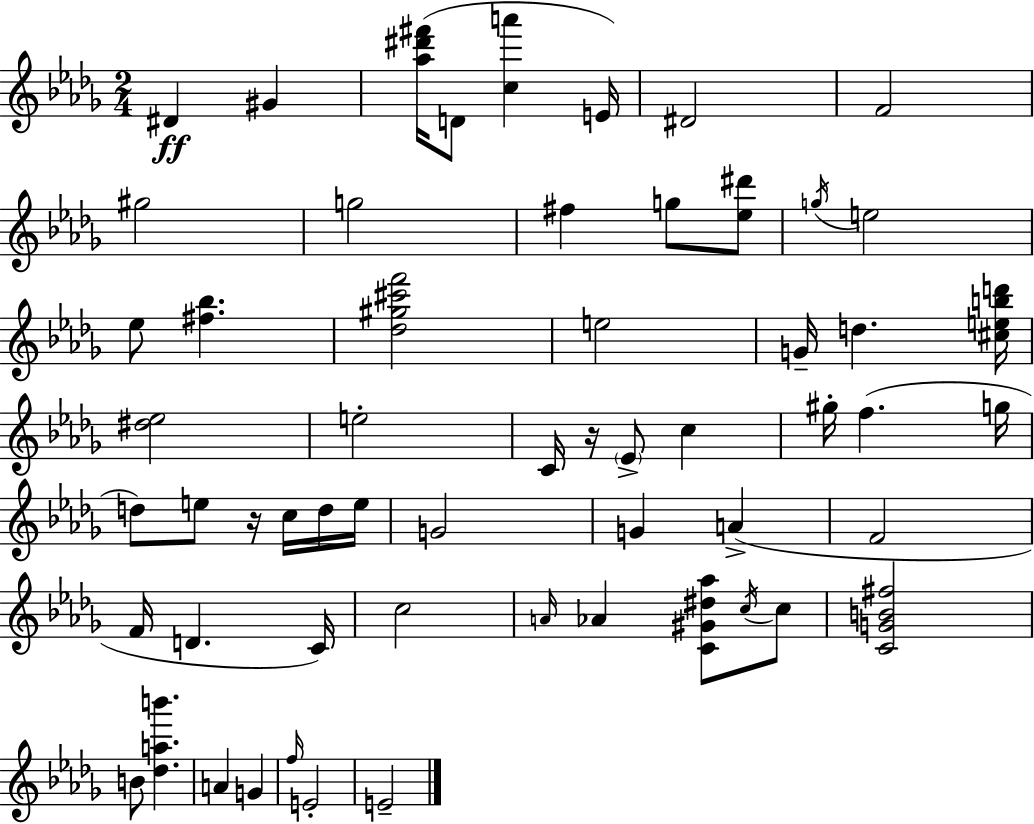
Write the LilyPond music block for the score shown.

{
  \clef treble
  \numericTimeSignature
  \time 2/4
  \key bes \minor
  dis'4\ff gis'4 | <aes'' dis''' fis'''>16( d'8 <c'' a'''>4 e'16) | dis'2 | f'2 | \break gis''2 | g''2 | fis''4 g''8 <ees'' dis'''>8 | \acciaccatura { g''16 } e''2 | \break ees''8 <fis'' bes''>4. | <des'' gis'' cis''' f'''>2 | e''2 | g'16-- d''4. <cis'' e'' b'' d'''>16 | \break <dis'' ees''>2 | e''2-. | c'16 r16 \parenthesize ees'8-> c''4 | gis''16-. f''4.( g''16 | \break d''8) e''8 r16 c''16 d''16 e''16 | g'2 | g'4 a'4->( | f'2 | \break f'16 d'4. c'16) | c''2 | \grace { a'16 } aes'4 <c' gis' dis'' aes''>8 \acciaccatura { c''16 } c''8 | <c' g' b' fis''>2 | \break b'8 <des'' a'' b'''>4. | a'4 g'4 | \grace { f''16 } e'2-. | e'2-- | \break \bar "|."
}